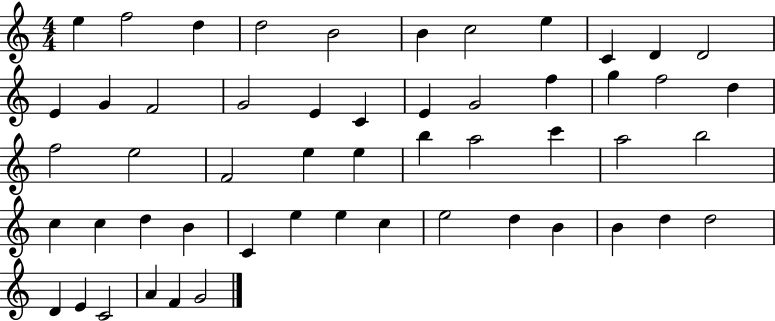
E5/q F5/h D5/q D5/h B4/h B4/q C5/h E5/q C4/q D4/q D4/h E4/q G4/q F4/h G4/h E4/q C4/q E4/q G4/h F5/q G5/q F5/h D5/q F5/h E5/h F4/h E5/q E5/q B5/q A5/h C6/q A5/h B5/h C5/q C5/q D5/q B4/q C4/q E5/q E5/q C5/q E5/h D5/q B4/q B4/q D5/q D5/h D4/q E4/q C4/h A4/q F4/q G4/h